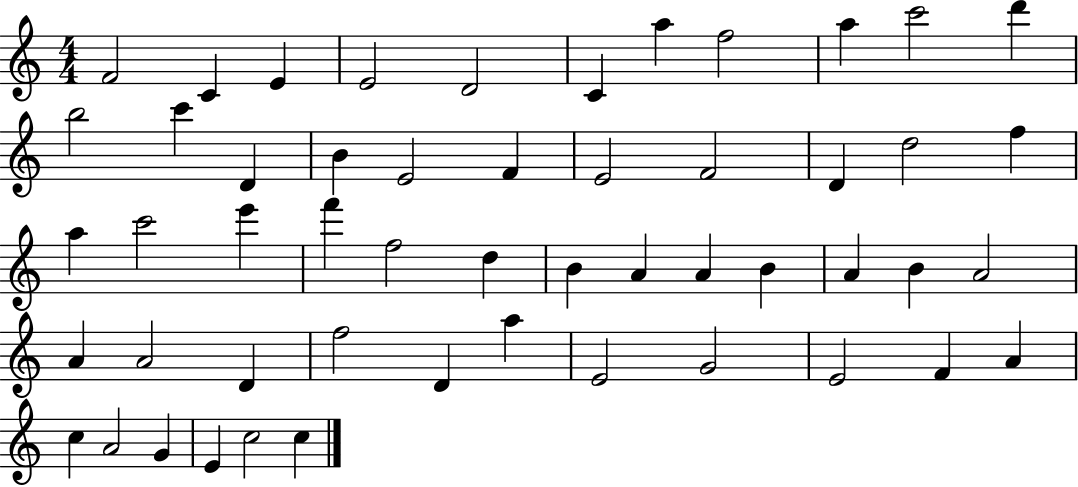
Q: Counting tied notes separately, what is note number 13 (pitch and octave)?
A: C6